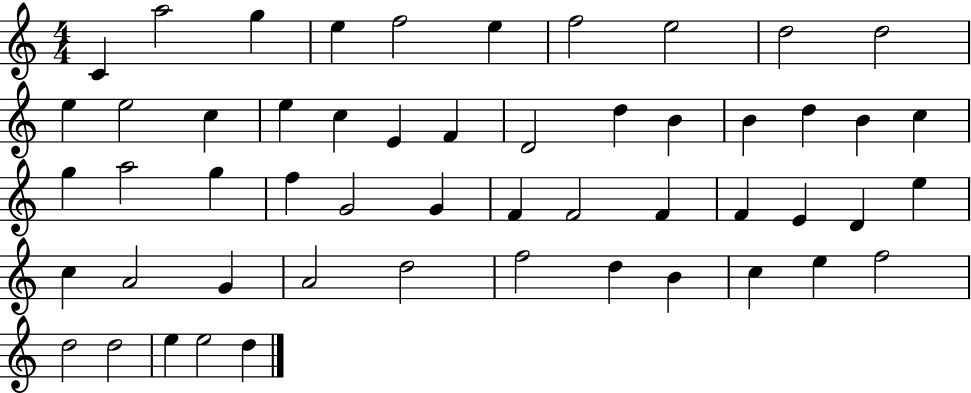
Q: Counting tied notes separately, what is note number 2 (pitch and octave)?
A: A5